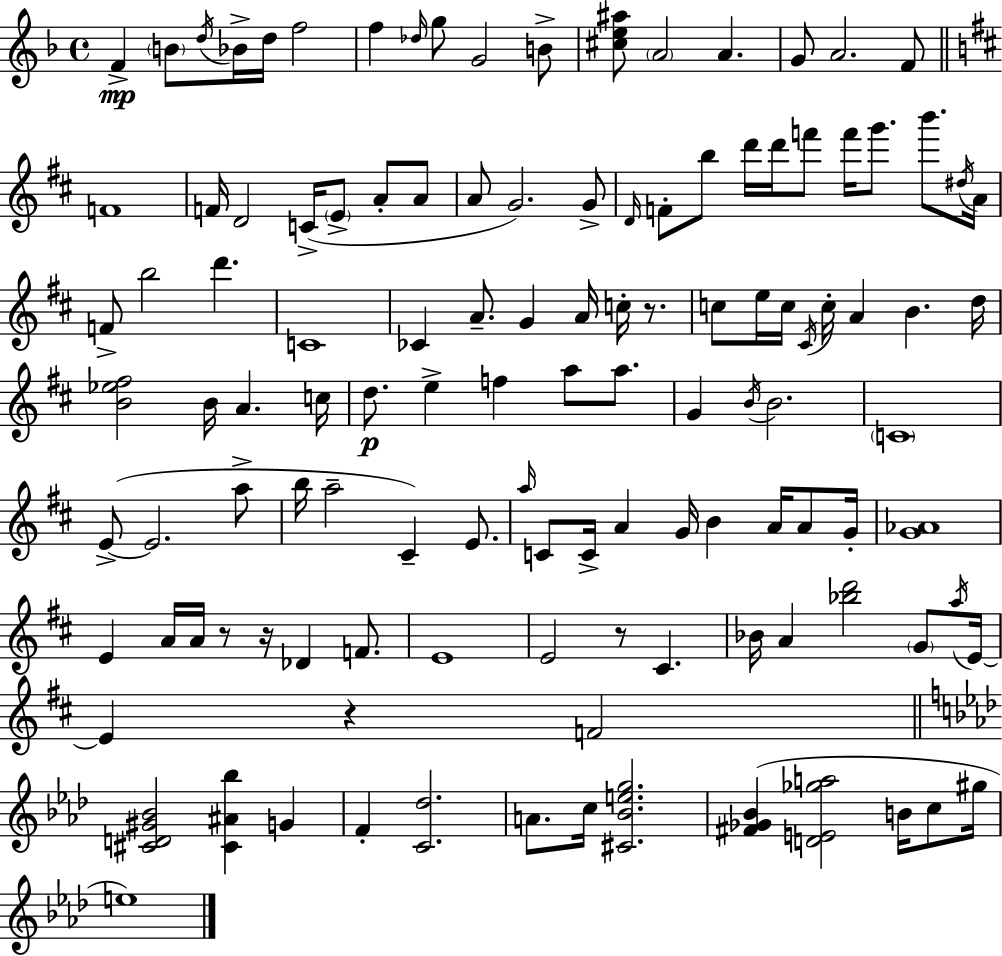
X:1
T:
M:C
L:1/8
K:F
!mp!!accent!F2 =B {/d/2} !accent!_B/2 d/2 f4 | f2 {_d/2} g G4 !accent!=B | [^ce^a] =A4 =A3 | G A6 F ||
K:D
=F8 | =F/2 D4 (!accent!=C/2 !accent!E .A A | A G6) !accent!G | {D/2} .=F b d'/2 d'/2 =f' =f'/2 g'3/2 b'3/2 {/^d/2} A/2 |
!accent!=F b4 d'3 | =C8 | _C2 !tenuto!A3/2 G2 A/2 .=c/2 z3/2 | =c e/2 =c/2 {/^C/2} .=c/2 A2 B3 d/2 |
[B_ef]4 B/2 A3 =c/2 | !p!d3/2 !accent!e2 =f2 a a3/2 | G2 {/B/2} B6 | =C8 |
(!accent!E- E6 !accent!a | b/2 !tenuto!a4 !tenuto!C2) E3/2 | {a/2} =C !accent!=C/2 A2 G/2 B2 A/2 A .G/2 | [G_A]8 |
E2 A/2 A/2 z z/2 _D2 =F3/2 | E8 | E4 z C3 | _B/2 A2 [_bd']4 G {/a/2} E/2- |
E2 z2 =F4 ||
K:Fm
[^C=D^GB]4 [^C^Ab]2 =G2 | .F2 [Cd]6 | =A3/2 c/2 [^CB=eg]6 | ([^F_GB]2 [=D=E_g=a]4 =B/2 c ^g/2 |
=e8) |]